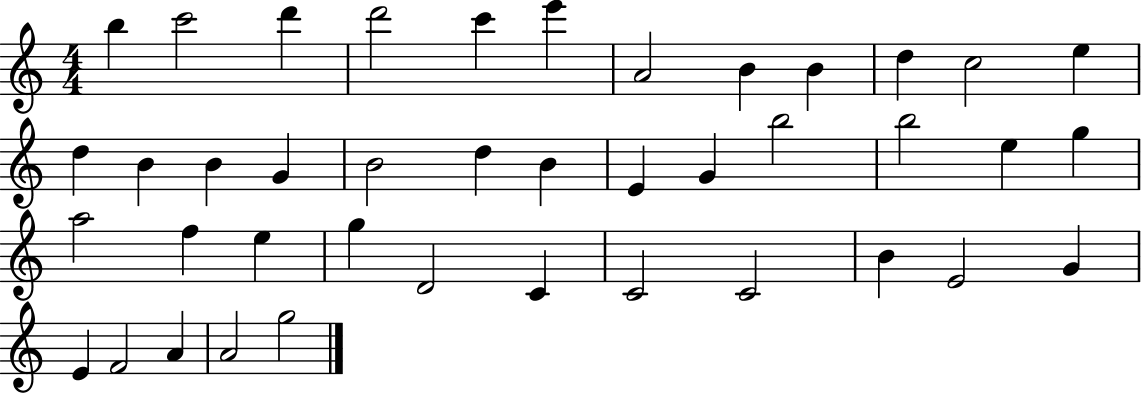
B5/q C6/h D6/q D6/h C6/q E6/q A4/h B4/q B4/q D5/q C5/h E5/q D5/q B4/q B4/q G4/q B4/h D5/q B4/q E4/q G4/q B5/h B5/h E5/q G5/q A5/h F5/q E5/q G5/q D4/h C4/q C4/h C4/h B4/q E4/h G4/q E4/q F4/h A4/q A4/h G5/h